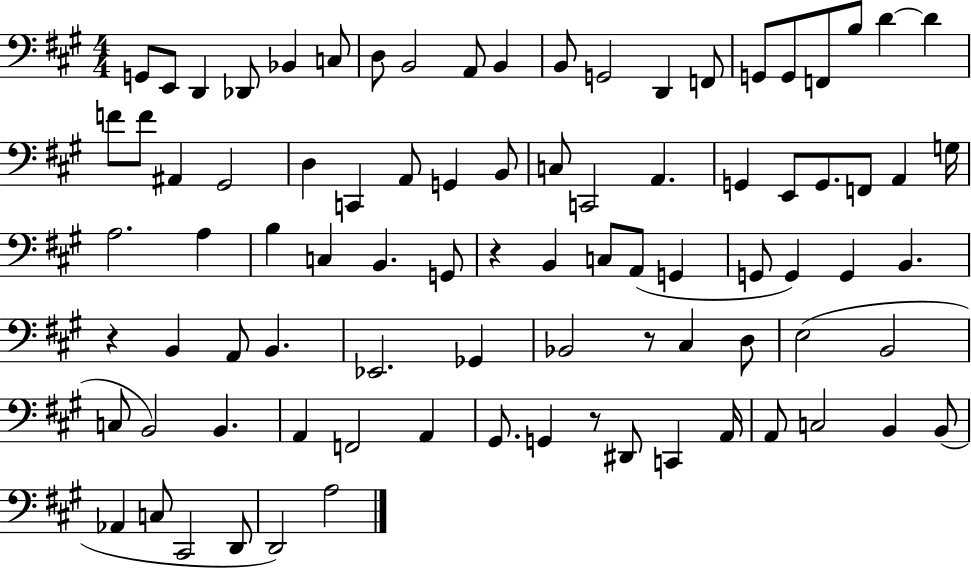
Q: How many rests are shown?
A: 4